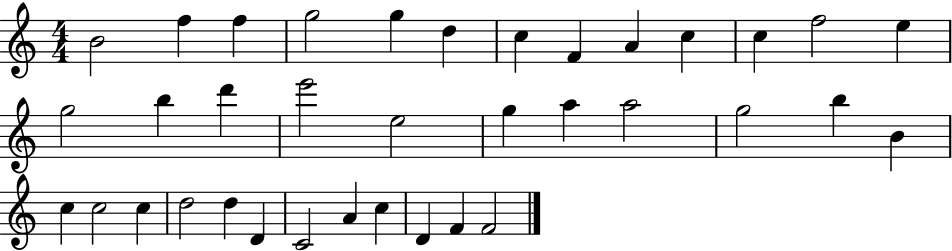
{
  \clef treble
  \numericTimeSignature
  \time 4/4
  \key c \major
  b'2 f''4 f''4 | g''2 g''4 d''4 | c''4 f'4 a'4 c''4 | c''4 f''2 e''4 | \break g''2 b''4 d'''4 | e'''2 e''2 | g''4 a''4 a''2 | g''2 b''4 b'4 | \break c''4 c''2 c''4 | d''2 d''4 d'4 | c'2 a'4 c''4 | d'4 f'4 f'2 | \break \bar "|."
}